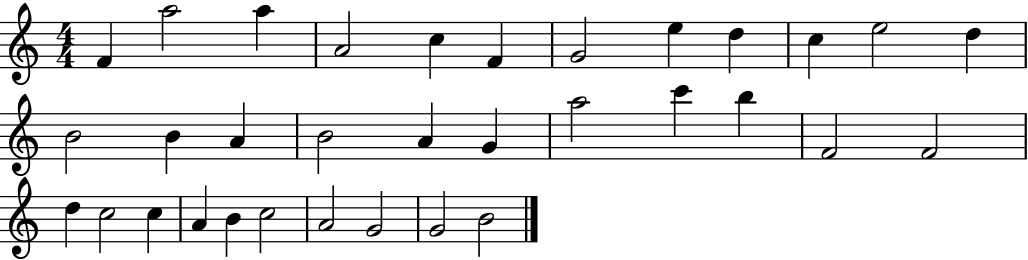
{
  \clef treble
  \numericTimeSignature
  \time 4/4
  \key c \major
  f'4 a''2 a''4 | a'2 c''4 f'4 | g'2 e''4 d''4 | c''4 e''2 d''4 | \break b'2 b'4 a'4 | b'2 a'4 g'4 | a''2 c'''4 b''4 | f'2 f'2 | \break d''4 c''2 c''4 | a'4 b'4 c''2 | a'2 g'2 | g'2 b'2 | \break \bar "|."
}